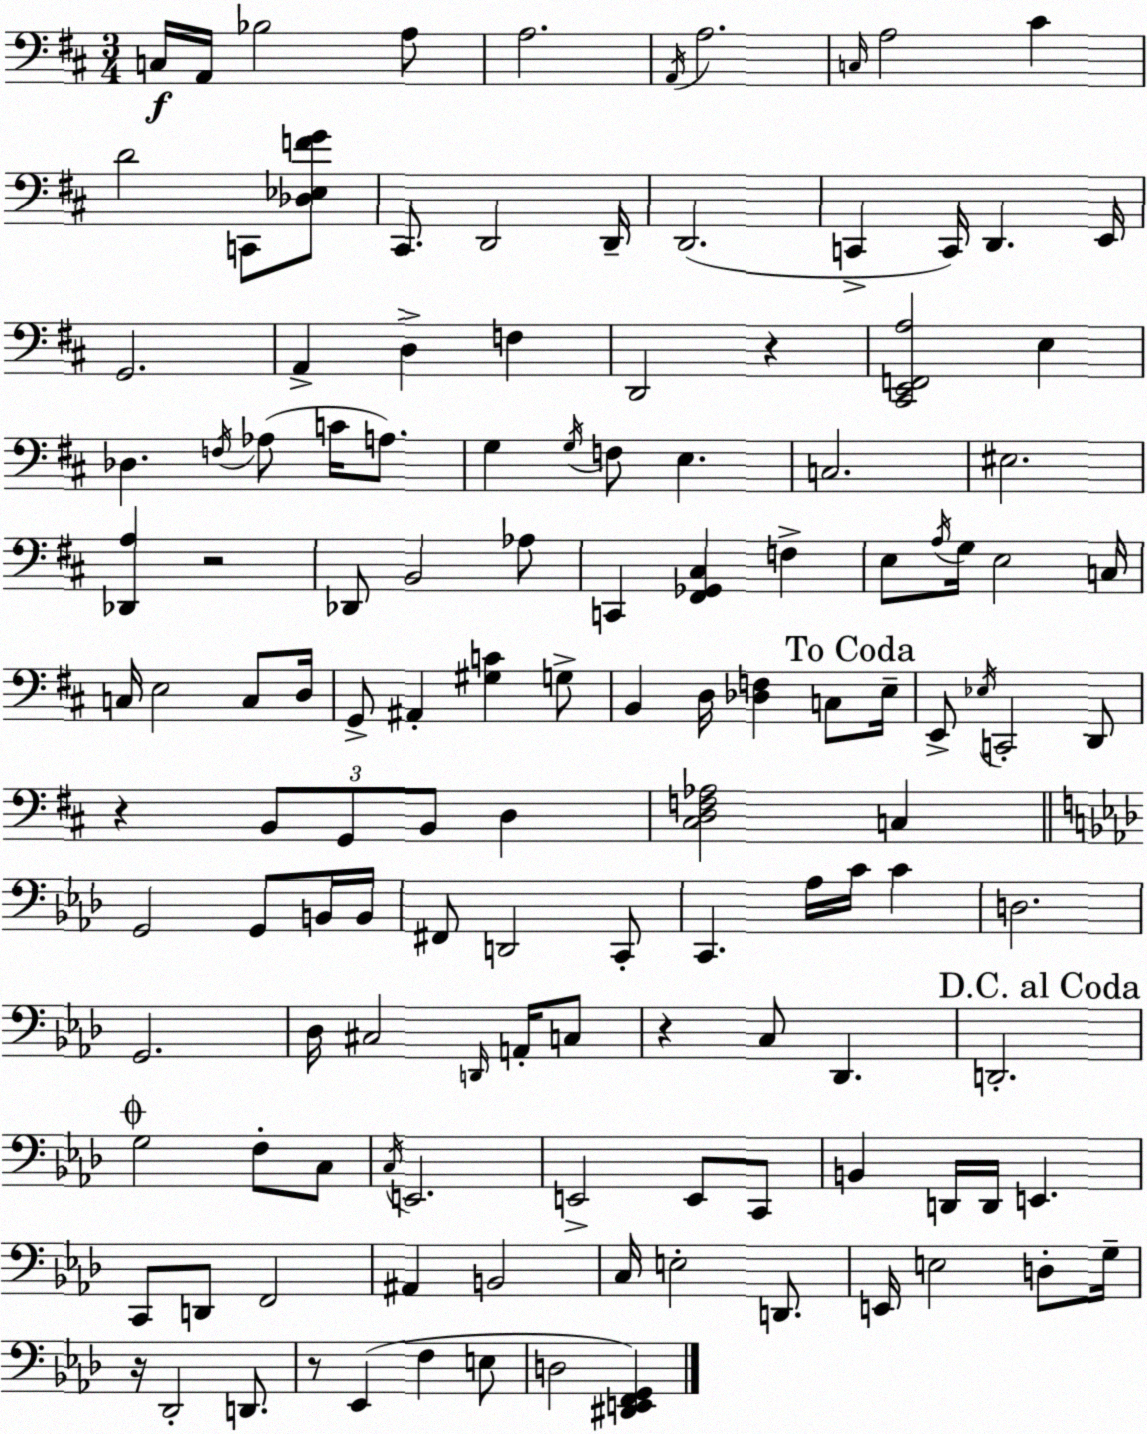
X:1
T:
M:3/4
L:1/8
K:D clef=bass
!f!=C,/2 A,,/2 _B,4 A, | A,6 | {/A,,/2} A,6 | {=C,/2} A,4 ^C2 |
D4 =C,, [_D,_E,=FG] | C,,3/2 D,,4 !tenuto!D,,/2 | (D,,6 | !accent!=C,,2 =C,,/2) D,,3 E,,/2 |
G,,6 | !accent!A,,2 !accent!D,2 =F,2 | D,,4 z2 | [C,,E,,=F,,A,]4 E,2 |
_D,3 {/=F,/2} (_A, =C/2 =A,3/2) | G,2 {/G,/2} =F, E,3 | =C,6 | ^E,6 |
[_D,,A,]2 z4 | _D,, B,,4 _A, | =C,,2 [F,,_G,,^C,]2 !accent!=F,2 | E, {/A,/2} G,/2 E,4 =C,/2 |
=C,/2 E,4 =C, D,/2 | !accent!G,, .^A,,2 [^G,=C]2 !accent!=G, | B,,2 D,/2 [_D,=F,]2 =C, !tenuto!E,/2 "^To Coda"| !accent!E,, {/_E,/2} .=C,,4 D,, |
z2 (3B,, G,, B,, D,2 | [C,D,=F,_A,]4 =C,2 ||
K:Ab clef=bass
G,,4 G,, =B,,/2 =B,,/2 | ^F,, =D,,4 .C,, | C,,3 A,/2 C/2 C2 | =D,6 |
G,,6 | D,/2 ^C,4 {=D,,/2} .=A,,/2 =C, | z2 C, D,,3 | .=D,,6 "^D.C. al Coda"|
!coda!G,4 .F, C, | {/C,/2} =E,,6 | !accent!=E,,4 =E,, C,, | =B,,2 =D,,/2 =D,,/2 =E,,3 |
C,, =D,, F,,4 | ^A,,2 =B,,4 | C,/2 .=E,4 =D,,3/2 | =E,,/2 =E,4 .=D, !tenuto!G,/2 |
z/2 .D,,4 =D,,3/2 | z (E,,2 F,2 =E, | =D,4 [^D,,=E,,F,,G,,]2) |]